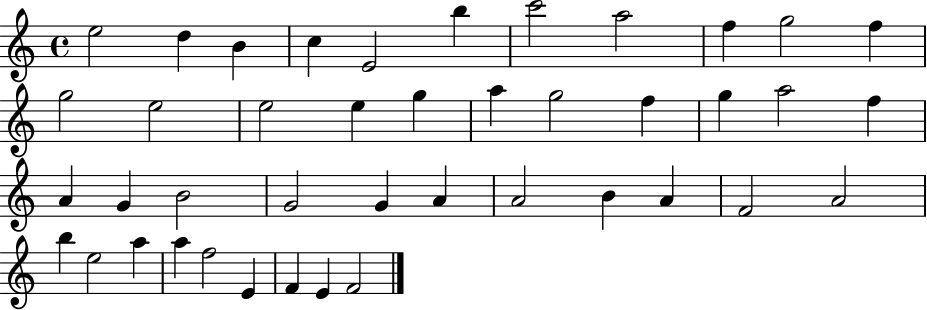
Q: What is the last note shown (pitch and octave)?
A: F4